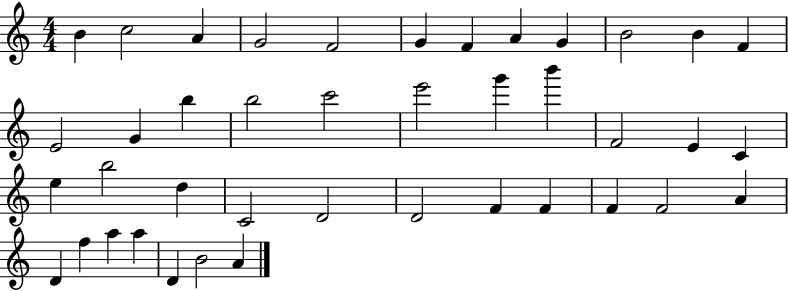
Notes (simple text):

B4/q C5/h A4/q G4/h F4/h G4/q F4/q A4/q G4/q B4/h B4/q F4/q E4/h G4/q B5/q B5/h C6/h E6/h G6/q B6/q F4/h E4/q C4/q E5/q B5/h D5/q C4/h D4/h D4/h F4/q F4/q F4/q F4/h A4/q D4/q F5/q A5/q A5/q D4/q B4/h A4/q